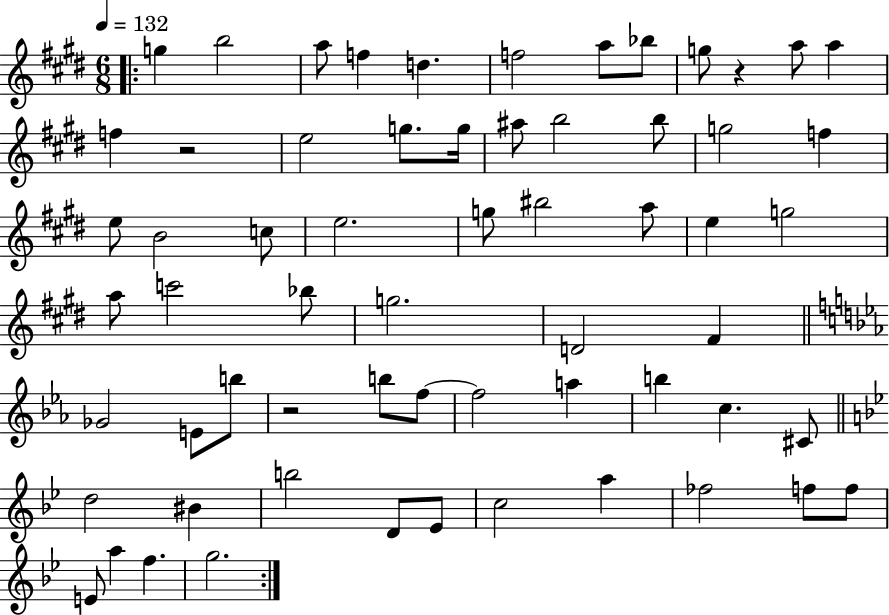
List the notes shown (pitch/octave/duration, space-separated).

G5/q B5/h A5/e F5/q D5/q. F5/h A5/e Bb5/e G5/e R/q A5/e A5/q F5/q R/h E5/h G5/e. G5/s A#5/e B5/h B5/e G5/h F5/q E5/e B4/h C5/e E5/h. G5/e B#5/h A5/e E5/q G5/h A5/e C6/h Bb5/e G5/h. D4/h F#4/q Gb4/h E4/e B5/e R/h B5/e F5/e F5/h A5/q B5/q C5/q. C#4/e D5/h B#4/q B5/h D4/e Eb4/e C5/h A5/q Fb5/h F5/e F5/e E4/e A5/q F5/q. G5/h.